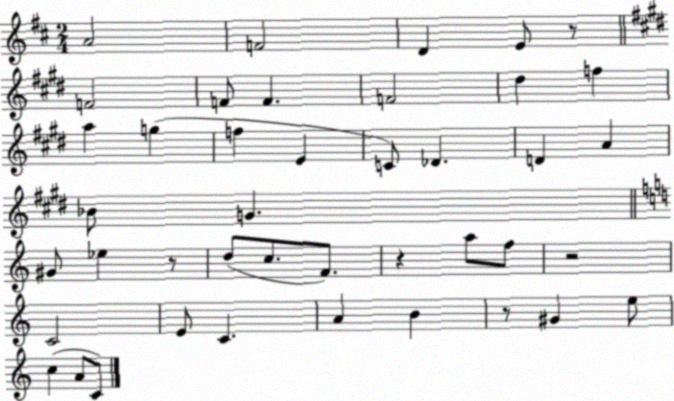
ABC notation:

X:1
T:
M:2/4
L:1/8
K:D
A4 | =F4 | D2 E z ||
K:E
=F4 | =F =F3 | =F4 | d2 =f2 |
a2 (=g2 | =f2 E2 | =C) _D3 | =D2 A2 |
_B =G3 ||
K:C
^G _e2 z | (d c3/2 F3/2) | z2 a f | z4 |
C4 | E C3 | A2 B2 | z ^G2 e |
(c2 A C) |]